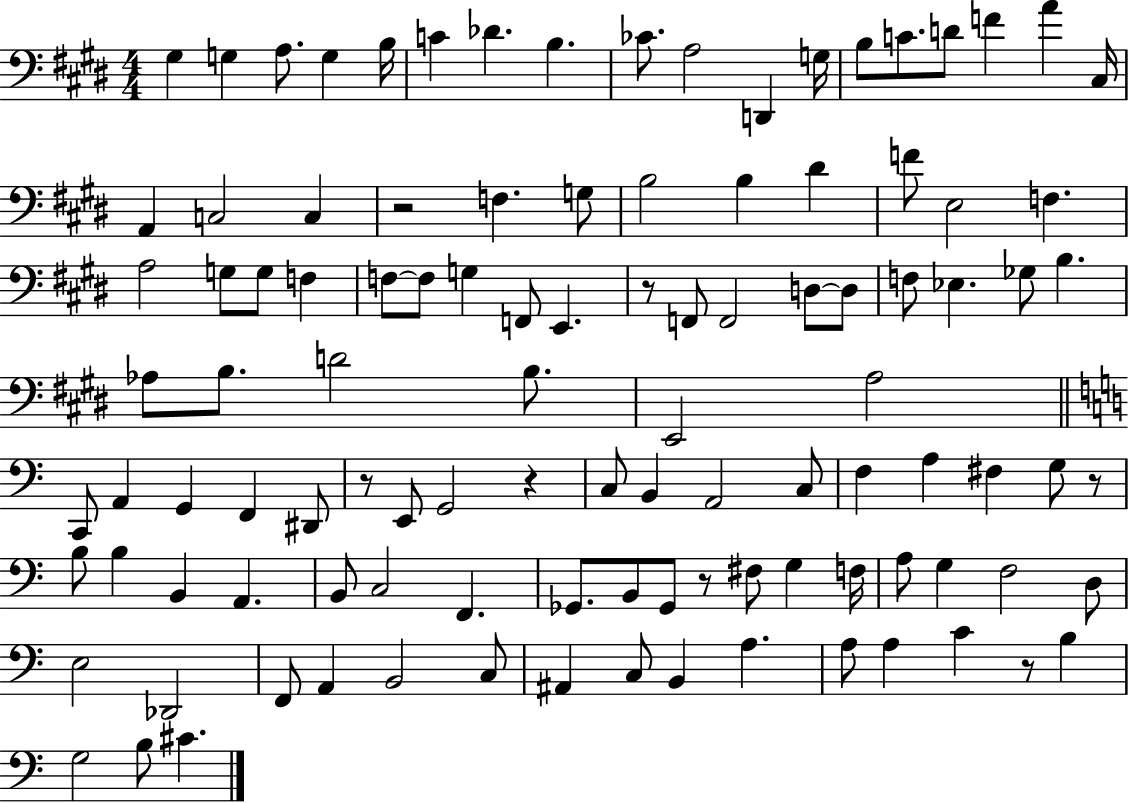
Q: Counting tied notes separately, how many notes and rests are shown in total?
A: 108